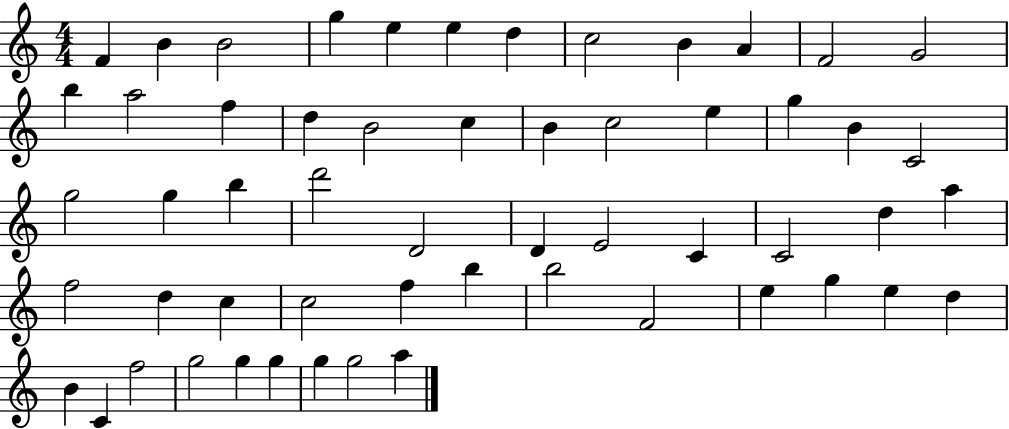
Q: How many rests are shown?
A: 0